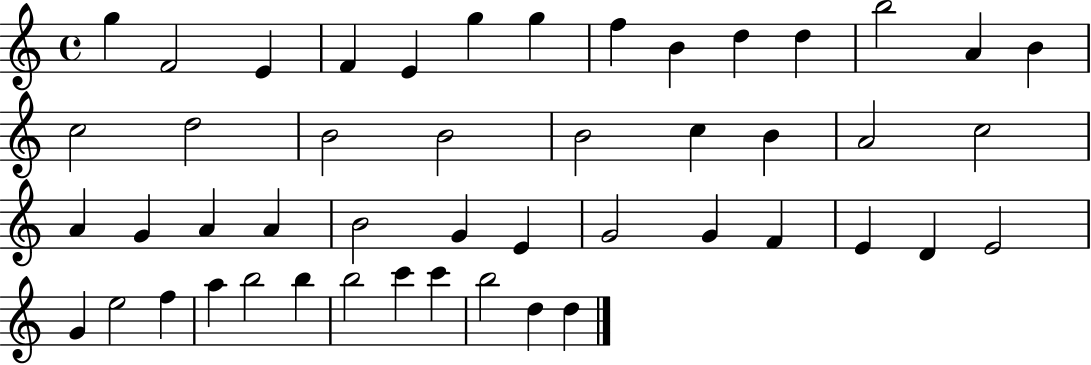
G5/q F4/h E4/q F4/q E4/q G5/q G5/q F5/q B4/q D5/q D5/q B5/h A4/q B4/q C5/h D5/h B4/h B4/h B4/h C5/q B4/q A4/h C5/h A4/q G4/q A4/q A4/q B4/h G4/q E4/q G4/h G4/q F4/q E4/q D4/q E4/h G4/q E5/h F5/q A5/q B5/h B5/q B5/h C6/q C6/q B5/h D5/q D5/q